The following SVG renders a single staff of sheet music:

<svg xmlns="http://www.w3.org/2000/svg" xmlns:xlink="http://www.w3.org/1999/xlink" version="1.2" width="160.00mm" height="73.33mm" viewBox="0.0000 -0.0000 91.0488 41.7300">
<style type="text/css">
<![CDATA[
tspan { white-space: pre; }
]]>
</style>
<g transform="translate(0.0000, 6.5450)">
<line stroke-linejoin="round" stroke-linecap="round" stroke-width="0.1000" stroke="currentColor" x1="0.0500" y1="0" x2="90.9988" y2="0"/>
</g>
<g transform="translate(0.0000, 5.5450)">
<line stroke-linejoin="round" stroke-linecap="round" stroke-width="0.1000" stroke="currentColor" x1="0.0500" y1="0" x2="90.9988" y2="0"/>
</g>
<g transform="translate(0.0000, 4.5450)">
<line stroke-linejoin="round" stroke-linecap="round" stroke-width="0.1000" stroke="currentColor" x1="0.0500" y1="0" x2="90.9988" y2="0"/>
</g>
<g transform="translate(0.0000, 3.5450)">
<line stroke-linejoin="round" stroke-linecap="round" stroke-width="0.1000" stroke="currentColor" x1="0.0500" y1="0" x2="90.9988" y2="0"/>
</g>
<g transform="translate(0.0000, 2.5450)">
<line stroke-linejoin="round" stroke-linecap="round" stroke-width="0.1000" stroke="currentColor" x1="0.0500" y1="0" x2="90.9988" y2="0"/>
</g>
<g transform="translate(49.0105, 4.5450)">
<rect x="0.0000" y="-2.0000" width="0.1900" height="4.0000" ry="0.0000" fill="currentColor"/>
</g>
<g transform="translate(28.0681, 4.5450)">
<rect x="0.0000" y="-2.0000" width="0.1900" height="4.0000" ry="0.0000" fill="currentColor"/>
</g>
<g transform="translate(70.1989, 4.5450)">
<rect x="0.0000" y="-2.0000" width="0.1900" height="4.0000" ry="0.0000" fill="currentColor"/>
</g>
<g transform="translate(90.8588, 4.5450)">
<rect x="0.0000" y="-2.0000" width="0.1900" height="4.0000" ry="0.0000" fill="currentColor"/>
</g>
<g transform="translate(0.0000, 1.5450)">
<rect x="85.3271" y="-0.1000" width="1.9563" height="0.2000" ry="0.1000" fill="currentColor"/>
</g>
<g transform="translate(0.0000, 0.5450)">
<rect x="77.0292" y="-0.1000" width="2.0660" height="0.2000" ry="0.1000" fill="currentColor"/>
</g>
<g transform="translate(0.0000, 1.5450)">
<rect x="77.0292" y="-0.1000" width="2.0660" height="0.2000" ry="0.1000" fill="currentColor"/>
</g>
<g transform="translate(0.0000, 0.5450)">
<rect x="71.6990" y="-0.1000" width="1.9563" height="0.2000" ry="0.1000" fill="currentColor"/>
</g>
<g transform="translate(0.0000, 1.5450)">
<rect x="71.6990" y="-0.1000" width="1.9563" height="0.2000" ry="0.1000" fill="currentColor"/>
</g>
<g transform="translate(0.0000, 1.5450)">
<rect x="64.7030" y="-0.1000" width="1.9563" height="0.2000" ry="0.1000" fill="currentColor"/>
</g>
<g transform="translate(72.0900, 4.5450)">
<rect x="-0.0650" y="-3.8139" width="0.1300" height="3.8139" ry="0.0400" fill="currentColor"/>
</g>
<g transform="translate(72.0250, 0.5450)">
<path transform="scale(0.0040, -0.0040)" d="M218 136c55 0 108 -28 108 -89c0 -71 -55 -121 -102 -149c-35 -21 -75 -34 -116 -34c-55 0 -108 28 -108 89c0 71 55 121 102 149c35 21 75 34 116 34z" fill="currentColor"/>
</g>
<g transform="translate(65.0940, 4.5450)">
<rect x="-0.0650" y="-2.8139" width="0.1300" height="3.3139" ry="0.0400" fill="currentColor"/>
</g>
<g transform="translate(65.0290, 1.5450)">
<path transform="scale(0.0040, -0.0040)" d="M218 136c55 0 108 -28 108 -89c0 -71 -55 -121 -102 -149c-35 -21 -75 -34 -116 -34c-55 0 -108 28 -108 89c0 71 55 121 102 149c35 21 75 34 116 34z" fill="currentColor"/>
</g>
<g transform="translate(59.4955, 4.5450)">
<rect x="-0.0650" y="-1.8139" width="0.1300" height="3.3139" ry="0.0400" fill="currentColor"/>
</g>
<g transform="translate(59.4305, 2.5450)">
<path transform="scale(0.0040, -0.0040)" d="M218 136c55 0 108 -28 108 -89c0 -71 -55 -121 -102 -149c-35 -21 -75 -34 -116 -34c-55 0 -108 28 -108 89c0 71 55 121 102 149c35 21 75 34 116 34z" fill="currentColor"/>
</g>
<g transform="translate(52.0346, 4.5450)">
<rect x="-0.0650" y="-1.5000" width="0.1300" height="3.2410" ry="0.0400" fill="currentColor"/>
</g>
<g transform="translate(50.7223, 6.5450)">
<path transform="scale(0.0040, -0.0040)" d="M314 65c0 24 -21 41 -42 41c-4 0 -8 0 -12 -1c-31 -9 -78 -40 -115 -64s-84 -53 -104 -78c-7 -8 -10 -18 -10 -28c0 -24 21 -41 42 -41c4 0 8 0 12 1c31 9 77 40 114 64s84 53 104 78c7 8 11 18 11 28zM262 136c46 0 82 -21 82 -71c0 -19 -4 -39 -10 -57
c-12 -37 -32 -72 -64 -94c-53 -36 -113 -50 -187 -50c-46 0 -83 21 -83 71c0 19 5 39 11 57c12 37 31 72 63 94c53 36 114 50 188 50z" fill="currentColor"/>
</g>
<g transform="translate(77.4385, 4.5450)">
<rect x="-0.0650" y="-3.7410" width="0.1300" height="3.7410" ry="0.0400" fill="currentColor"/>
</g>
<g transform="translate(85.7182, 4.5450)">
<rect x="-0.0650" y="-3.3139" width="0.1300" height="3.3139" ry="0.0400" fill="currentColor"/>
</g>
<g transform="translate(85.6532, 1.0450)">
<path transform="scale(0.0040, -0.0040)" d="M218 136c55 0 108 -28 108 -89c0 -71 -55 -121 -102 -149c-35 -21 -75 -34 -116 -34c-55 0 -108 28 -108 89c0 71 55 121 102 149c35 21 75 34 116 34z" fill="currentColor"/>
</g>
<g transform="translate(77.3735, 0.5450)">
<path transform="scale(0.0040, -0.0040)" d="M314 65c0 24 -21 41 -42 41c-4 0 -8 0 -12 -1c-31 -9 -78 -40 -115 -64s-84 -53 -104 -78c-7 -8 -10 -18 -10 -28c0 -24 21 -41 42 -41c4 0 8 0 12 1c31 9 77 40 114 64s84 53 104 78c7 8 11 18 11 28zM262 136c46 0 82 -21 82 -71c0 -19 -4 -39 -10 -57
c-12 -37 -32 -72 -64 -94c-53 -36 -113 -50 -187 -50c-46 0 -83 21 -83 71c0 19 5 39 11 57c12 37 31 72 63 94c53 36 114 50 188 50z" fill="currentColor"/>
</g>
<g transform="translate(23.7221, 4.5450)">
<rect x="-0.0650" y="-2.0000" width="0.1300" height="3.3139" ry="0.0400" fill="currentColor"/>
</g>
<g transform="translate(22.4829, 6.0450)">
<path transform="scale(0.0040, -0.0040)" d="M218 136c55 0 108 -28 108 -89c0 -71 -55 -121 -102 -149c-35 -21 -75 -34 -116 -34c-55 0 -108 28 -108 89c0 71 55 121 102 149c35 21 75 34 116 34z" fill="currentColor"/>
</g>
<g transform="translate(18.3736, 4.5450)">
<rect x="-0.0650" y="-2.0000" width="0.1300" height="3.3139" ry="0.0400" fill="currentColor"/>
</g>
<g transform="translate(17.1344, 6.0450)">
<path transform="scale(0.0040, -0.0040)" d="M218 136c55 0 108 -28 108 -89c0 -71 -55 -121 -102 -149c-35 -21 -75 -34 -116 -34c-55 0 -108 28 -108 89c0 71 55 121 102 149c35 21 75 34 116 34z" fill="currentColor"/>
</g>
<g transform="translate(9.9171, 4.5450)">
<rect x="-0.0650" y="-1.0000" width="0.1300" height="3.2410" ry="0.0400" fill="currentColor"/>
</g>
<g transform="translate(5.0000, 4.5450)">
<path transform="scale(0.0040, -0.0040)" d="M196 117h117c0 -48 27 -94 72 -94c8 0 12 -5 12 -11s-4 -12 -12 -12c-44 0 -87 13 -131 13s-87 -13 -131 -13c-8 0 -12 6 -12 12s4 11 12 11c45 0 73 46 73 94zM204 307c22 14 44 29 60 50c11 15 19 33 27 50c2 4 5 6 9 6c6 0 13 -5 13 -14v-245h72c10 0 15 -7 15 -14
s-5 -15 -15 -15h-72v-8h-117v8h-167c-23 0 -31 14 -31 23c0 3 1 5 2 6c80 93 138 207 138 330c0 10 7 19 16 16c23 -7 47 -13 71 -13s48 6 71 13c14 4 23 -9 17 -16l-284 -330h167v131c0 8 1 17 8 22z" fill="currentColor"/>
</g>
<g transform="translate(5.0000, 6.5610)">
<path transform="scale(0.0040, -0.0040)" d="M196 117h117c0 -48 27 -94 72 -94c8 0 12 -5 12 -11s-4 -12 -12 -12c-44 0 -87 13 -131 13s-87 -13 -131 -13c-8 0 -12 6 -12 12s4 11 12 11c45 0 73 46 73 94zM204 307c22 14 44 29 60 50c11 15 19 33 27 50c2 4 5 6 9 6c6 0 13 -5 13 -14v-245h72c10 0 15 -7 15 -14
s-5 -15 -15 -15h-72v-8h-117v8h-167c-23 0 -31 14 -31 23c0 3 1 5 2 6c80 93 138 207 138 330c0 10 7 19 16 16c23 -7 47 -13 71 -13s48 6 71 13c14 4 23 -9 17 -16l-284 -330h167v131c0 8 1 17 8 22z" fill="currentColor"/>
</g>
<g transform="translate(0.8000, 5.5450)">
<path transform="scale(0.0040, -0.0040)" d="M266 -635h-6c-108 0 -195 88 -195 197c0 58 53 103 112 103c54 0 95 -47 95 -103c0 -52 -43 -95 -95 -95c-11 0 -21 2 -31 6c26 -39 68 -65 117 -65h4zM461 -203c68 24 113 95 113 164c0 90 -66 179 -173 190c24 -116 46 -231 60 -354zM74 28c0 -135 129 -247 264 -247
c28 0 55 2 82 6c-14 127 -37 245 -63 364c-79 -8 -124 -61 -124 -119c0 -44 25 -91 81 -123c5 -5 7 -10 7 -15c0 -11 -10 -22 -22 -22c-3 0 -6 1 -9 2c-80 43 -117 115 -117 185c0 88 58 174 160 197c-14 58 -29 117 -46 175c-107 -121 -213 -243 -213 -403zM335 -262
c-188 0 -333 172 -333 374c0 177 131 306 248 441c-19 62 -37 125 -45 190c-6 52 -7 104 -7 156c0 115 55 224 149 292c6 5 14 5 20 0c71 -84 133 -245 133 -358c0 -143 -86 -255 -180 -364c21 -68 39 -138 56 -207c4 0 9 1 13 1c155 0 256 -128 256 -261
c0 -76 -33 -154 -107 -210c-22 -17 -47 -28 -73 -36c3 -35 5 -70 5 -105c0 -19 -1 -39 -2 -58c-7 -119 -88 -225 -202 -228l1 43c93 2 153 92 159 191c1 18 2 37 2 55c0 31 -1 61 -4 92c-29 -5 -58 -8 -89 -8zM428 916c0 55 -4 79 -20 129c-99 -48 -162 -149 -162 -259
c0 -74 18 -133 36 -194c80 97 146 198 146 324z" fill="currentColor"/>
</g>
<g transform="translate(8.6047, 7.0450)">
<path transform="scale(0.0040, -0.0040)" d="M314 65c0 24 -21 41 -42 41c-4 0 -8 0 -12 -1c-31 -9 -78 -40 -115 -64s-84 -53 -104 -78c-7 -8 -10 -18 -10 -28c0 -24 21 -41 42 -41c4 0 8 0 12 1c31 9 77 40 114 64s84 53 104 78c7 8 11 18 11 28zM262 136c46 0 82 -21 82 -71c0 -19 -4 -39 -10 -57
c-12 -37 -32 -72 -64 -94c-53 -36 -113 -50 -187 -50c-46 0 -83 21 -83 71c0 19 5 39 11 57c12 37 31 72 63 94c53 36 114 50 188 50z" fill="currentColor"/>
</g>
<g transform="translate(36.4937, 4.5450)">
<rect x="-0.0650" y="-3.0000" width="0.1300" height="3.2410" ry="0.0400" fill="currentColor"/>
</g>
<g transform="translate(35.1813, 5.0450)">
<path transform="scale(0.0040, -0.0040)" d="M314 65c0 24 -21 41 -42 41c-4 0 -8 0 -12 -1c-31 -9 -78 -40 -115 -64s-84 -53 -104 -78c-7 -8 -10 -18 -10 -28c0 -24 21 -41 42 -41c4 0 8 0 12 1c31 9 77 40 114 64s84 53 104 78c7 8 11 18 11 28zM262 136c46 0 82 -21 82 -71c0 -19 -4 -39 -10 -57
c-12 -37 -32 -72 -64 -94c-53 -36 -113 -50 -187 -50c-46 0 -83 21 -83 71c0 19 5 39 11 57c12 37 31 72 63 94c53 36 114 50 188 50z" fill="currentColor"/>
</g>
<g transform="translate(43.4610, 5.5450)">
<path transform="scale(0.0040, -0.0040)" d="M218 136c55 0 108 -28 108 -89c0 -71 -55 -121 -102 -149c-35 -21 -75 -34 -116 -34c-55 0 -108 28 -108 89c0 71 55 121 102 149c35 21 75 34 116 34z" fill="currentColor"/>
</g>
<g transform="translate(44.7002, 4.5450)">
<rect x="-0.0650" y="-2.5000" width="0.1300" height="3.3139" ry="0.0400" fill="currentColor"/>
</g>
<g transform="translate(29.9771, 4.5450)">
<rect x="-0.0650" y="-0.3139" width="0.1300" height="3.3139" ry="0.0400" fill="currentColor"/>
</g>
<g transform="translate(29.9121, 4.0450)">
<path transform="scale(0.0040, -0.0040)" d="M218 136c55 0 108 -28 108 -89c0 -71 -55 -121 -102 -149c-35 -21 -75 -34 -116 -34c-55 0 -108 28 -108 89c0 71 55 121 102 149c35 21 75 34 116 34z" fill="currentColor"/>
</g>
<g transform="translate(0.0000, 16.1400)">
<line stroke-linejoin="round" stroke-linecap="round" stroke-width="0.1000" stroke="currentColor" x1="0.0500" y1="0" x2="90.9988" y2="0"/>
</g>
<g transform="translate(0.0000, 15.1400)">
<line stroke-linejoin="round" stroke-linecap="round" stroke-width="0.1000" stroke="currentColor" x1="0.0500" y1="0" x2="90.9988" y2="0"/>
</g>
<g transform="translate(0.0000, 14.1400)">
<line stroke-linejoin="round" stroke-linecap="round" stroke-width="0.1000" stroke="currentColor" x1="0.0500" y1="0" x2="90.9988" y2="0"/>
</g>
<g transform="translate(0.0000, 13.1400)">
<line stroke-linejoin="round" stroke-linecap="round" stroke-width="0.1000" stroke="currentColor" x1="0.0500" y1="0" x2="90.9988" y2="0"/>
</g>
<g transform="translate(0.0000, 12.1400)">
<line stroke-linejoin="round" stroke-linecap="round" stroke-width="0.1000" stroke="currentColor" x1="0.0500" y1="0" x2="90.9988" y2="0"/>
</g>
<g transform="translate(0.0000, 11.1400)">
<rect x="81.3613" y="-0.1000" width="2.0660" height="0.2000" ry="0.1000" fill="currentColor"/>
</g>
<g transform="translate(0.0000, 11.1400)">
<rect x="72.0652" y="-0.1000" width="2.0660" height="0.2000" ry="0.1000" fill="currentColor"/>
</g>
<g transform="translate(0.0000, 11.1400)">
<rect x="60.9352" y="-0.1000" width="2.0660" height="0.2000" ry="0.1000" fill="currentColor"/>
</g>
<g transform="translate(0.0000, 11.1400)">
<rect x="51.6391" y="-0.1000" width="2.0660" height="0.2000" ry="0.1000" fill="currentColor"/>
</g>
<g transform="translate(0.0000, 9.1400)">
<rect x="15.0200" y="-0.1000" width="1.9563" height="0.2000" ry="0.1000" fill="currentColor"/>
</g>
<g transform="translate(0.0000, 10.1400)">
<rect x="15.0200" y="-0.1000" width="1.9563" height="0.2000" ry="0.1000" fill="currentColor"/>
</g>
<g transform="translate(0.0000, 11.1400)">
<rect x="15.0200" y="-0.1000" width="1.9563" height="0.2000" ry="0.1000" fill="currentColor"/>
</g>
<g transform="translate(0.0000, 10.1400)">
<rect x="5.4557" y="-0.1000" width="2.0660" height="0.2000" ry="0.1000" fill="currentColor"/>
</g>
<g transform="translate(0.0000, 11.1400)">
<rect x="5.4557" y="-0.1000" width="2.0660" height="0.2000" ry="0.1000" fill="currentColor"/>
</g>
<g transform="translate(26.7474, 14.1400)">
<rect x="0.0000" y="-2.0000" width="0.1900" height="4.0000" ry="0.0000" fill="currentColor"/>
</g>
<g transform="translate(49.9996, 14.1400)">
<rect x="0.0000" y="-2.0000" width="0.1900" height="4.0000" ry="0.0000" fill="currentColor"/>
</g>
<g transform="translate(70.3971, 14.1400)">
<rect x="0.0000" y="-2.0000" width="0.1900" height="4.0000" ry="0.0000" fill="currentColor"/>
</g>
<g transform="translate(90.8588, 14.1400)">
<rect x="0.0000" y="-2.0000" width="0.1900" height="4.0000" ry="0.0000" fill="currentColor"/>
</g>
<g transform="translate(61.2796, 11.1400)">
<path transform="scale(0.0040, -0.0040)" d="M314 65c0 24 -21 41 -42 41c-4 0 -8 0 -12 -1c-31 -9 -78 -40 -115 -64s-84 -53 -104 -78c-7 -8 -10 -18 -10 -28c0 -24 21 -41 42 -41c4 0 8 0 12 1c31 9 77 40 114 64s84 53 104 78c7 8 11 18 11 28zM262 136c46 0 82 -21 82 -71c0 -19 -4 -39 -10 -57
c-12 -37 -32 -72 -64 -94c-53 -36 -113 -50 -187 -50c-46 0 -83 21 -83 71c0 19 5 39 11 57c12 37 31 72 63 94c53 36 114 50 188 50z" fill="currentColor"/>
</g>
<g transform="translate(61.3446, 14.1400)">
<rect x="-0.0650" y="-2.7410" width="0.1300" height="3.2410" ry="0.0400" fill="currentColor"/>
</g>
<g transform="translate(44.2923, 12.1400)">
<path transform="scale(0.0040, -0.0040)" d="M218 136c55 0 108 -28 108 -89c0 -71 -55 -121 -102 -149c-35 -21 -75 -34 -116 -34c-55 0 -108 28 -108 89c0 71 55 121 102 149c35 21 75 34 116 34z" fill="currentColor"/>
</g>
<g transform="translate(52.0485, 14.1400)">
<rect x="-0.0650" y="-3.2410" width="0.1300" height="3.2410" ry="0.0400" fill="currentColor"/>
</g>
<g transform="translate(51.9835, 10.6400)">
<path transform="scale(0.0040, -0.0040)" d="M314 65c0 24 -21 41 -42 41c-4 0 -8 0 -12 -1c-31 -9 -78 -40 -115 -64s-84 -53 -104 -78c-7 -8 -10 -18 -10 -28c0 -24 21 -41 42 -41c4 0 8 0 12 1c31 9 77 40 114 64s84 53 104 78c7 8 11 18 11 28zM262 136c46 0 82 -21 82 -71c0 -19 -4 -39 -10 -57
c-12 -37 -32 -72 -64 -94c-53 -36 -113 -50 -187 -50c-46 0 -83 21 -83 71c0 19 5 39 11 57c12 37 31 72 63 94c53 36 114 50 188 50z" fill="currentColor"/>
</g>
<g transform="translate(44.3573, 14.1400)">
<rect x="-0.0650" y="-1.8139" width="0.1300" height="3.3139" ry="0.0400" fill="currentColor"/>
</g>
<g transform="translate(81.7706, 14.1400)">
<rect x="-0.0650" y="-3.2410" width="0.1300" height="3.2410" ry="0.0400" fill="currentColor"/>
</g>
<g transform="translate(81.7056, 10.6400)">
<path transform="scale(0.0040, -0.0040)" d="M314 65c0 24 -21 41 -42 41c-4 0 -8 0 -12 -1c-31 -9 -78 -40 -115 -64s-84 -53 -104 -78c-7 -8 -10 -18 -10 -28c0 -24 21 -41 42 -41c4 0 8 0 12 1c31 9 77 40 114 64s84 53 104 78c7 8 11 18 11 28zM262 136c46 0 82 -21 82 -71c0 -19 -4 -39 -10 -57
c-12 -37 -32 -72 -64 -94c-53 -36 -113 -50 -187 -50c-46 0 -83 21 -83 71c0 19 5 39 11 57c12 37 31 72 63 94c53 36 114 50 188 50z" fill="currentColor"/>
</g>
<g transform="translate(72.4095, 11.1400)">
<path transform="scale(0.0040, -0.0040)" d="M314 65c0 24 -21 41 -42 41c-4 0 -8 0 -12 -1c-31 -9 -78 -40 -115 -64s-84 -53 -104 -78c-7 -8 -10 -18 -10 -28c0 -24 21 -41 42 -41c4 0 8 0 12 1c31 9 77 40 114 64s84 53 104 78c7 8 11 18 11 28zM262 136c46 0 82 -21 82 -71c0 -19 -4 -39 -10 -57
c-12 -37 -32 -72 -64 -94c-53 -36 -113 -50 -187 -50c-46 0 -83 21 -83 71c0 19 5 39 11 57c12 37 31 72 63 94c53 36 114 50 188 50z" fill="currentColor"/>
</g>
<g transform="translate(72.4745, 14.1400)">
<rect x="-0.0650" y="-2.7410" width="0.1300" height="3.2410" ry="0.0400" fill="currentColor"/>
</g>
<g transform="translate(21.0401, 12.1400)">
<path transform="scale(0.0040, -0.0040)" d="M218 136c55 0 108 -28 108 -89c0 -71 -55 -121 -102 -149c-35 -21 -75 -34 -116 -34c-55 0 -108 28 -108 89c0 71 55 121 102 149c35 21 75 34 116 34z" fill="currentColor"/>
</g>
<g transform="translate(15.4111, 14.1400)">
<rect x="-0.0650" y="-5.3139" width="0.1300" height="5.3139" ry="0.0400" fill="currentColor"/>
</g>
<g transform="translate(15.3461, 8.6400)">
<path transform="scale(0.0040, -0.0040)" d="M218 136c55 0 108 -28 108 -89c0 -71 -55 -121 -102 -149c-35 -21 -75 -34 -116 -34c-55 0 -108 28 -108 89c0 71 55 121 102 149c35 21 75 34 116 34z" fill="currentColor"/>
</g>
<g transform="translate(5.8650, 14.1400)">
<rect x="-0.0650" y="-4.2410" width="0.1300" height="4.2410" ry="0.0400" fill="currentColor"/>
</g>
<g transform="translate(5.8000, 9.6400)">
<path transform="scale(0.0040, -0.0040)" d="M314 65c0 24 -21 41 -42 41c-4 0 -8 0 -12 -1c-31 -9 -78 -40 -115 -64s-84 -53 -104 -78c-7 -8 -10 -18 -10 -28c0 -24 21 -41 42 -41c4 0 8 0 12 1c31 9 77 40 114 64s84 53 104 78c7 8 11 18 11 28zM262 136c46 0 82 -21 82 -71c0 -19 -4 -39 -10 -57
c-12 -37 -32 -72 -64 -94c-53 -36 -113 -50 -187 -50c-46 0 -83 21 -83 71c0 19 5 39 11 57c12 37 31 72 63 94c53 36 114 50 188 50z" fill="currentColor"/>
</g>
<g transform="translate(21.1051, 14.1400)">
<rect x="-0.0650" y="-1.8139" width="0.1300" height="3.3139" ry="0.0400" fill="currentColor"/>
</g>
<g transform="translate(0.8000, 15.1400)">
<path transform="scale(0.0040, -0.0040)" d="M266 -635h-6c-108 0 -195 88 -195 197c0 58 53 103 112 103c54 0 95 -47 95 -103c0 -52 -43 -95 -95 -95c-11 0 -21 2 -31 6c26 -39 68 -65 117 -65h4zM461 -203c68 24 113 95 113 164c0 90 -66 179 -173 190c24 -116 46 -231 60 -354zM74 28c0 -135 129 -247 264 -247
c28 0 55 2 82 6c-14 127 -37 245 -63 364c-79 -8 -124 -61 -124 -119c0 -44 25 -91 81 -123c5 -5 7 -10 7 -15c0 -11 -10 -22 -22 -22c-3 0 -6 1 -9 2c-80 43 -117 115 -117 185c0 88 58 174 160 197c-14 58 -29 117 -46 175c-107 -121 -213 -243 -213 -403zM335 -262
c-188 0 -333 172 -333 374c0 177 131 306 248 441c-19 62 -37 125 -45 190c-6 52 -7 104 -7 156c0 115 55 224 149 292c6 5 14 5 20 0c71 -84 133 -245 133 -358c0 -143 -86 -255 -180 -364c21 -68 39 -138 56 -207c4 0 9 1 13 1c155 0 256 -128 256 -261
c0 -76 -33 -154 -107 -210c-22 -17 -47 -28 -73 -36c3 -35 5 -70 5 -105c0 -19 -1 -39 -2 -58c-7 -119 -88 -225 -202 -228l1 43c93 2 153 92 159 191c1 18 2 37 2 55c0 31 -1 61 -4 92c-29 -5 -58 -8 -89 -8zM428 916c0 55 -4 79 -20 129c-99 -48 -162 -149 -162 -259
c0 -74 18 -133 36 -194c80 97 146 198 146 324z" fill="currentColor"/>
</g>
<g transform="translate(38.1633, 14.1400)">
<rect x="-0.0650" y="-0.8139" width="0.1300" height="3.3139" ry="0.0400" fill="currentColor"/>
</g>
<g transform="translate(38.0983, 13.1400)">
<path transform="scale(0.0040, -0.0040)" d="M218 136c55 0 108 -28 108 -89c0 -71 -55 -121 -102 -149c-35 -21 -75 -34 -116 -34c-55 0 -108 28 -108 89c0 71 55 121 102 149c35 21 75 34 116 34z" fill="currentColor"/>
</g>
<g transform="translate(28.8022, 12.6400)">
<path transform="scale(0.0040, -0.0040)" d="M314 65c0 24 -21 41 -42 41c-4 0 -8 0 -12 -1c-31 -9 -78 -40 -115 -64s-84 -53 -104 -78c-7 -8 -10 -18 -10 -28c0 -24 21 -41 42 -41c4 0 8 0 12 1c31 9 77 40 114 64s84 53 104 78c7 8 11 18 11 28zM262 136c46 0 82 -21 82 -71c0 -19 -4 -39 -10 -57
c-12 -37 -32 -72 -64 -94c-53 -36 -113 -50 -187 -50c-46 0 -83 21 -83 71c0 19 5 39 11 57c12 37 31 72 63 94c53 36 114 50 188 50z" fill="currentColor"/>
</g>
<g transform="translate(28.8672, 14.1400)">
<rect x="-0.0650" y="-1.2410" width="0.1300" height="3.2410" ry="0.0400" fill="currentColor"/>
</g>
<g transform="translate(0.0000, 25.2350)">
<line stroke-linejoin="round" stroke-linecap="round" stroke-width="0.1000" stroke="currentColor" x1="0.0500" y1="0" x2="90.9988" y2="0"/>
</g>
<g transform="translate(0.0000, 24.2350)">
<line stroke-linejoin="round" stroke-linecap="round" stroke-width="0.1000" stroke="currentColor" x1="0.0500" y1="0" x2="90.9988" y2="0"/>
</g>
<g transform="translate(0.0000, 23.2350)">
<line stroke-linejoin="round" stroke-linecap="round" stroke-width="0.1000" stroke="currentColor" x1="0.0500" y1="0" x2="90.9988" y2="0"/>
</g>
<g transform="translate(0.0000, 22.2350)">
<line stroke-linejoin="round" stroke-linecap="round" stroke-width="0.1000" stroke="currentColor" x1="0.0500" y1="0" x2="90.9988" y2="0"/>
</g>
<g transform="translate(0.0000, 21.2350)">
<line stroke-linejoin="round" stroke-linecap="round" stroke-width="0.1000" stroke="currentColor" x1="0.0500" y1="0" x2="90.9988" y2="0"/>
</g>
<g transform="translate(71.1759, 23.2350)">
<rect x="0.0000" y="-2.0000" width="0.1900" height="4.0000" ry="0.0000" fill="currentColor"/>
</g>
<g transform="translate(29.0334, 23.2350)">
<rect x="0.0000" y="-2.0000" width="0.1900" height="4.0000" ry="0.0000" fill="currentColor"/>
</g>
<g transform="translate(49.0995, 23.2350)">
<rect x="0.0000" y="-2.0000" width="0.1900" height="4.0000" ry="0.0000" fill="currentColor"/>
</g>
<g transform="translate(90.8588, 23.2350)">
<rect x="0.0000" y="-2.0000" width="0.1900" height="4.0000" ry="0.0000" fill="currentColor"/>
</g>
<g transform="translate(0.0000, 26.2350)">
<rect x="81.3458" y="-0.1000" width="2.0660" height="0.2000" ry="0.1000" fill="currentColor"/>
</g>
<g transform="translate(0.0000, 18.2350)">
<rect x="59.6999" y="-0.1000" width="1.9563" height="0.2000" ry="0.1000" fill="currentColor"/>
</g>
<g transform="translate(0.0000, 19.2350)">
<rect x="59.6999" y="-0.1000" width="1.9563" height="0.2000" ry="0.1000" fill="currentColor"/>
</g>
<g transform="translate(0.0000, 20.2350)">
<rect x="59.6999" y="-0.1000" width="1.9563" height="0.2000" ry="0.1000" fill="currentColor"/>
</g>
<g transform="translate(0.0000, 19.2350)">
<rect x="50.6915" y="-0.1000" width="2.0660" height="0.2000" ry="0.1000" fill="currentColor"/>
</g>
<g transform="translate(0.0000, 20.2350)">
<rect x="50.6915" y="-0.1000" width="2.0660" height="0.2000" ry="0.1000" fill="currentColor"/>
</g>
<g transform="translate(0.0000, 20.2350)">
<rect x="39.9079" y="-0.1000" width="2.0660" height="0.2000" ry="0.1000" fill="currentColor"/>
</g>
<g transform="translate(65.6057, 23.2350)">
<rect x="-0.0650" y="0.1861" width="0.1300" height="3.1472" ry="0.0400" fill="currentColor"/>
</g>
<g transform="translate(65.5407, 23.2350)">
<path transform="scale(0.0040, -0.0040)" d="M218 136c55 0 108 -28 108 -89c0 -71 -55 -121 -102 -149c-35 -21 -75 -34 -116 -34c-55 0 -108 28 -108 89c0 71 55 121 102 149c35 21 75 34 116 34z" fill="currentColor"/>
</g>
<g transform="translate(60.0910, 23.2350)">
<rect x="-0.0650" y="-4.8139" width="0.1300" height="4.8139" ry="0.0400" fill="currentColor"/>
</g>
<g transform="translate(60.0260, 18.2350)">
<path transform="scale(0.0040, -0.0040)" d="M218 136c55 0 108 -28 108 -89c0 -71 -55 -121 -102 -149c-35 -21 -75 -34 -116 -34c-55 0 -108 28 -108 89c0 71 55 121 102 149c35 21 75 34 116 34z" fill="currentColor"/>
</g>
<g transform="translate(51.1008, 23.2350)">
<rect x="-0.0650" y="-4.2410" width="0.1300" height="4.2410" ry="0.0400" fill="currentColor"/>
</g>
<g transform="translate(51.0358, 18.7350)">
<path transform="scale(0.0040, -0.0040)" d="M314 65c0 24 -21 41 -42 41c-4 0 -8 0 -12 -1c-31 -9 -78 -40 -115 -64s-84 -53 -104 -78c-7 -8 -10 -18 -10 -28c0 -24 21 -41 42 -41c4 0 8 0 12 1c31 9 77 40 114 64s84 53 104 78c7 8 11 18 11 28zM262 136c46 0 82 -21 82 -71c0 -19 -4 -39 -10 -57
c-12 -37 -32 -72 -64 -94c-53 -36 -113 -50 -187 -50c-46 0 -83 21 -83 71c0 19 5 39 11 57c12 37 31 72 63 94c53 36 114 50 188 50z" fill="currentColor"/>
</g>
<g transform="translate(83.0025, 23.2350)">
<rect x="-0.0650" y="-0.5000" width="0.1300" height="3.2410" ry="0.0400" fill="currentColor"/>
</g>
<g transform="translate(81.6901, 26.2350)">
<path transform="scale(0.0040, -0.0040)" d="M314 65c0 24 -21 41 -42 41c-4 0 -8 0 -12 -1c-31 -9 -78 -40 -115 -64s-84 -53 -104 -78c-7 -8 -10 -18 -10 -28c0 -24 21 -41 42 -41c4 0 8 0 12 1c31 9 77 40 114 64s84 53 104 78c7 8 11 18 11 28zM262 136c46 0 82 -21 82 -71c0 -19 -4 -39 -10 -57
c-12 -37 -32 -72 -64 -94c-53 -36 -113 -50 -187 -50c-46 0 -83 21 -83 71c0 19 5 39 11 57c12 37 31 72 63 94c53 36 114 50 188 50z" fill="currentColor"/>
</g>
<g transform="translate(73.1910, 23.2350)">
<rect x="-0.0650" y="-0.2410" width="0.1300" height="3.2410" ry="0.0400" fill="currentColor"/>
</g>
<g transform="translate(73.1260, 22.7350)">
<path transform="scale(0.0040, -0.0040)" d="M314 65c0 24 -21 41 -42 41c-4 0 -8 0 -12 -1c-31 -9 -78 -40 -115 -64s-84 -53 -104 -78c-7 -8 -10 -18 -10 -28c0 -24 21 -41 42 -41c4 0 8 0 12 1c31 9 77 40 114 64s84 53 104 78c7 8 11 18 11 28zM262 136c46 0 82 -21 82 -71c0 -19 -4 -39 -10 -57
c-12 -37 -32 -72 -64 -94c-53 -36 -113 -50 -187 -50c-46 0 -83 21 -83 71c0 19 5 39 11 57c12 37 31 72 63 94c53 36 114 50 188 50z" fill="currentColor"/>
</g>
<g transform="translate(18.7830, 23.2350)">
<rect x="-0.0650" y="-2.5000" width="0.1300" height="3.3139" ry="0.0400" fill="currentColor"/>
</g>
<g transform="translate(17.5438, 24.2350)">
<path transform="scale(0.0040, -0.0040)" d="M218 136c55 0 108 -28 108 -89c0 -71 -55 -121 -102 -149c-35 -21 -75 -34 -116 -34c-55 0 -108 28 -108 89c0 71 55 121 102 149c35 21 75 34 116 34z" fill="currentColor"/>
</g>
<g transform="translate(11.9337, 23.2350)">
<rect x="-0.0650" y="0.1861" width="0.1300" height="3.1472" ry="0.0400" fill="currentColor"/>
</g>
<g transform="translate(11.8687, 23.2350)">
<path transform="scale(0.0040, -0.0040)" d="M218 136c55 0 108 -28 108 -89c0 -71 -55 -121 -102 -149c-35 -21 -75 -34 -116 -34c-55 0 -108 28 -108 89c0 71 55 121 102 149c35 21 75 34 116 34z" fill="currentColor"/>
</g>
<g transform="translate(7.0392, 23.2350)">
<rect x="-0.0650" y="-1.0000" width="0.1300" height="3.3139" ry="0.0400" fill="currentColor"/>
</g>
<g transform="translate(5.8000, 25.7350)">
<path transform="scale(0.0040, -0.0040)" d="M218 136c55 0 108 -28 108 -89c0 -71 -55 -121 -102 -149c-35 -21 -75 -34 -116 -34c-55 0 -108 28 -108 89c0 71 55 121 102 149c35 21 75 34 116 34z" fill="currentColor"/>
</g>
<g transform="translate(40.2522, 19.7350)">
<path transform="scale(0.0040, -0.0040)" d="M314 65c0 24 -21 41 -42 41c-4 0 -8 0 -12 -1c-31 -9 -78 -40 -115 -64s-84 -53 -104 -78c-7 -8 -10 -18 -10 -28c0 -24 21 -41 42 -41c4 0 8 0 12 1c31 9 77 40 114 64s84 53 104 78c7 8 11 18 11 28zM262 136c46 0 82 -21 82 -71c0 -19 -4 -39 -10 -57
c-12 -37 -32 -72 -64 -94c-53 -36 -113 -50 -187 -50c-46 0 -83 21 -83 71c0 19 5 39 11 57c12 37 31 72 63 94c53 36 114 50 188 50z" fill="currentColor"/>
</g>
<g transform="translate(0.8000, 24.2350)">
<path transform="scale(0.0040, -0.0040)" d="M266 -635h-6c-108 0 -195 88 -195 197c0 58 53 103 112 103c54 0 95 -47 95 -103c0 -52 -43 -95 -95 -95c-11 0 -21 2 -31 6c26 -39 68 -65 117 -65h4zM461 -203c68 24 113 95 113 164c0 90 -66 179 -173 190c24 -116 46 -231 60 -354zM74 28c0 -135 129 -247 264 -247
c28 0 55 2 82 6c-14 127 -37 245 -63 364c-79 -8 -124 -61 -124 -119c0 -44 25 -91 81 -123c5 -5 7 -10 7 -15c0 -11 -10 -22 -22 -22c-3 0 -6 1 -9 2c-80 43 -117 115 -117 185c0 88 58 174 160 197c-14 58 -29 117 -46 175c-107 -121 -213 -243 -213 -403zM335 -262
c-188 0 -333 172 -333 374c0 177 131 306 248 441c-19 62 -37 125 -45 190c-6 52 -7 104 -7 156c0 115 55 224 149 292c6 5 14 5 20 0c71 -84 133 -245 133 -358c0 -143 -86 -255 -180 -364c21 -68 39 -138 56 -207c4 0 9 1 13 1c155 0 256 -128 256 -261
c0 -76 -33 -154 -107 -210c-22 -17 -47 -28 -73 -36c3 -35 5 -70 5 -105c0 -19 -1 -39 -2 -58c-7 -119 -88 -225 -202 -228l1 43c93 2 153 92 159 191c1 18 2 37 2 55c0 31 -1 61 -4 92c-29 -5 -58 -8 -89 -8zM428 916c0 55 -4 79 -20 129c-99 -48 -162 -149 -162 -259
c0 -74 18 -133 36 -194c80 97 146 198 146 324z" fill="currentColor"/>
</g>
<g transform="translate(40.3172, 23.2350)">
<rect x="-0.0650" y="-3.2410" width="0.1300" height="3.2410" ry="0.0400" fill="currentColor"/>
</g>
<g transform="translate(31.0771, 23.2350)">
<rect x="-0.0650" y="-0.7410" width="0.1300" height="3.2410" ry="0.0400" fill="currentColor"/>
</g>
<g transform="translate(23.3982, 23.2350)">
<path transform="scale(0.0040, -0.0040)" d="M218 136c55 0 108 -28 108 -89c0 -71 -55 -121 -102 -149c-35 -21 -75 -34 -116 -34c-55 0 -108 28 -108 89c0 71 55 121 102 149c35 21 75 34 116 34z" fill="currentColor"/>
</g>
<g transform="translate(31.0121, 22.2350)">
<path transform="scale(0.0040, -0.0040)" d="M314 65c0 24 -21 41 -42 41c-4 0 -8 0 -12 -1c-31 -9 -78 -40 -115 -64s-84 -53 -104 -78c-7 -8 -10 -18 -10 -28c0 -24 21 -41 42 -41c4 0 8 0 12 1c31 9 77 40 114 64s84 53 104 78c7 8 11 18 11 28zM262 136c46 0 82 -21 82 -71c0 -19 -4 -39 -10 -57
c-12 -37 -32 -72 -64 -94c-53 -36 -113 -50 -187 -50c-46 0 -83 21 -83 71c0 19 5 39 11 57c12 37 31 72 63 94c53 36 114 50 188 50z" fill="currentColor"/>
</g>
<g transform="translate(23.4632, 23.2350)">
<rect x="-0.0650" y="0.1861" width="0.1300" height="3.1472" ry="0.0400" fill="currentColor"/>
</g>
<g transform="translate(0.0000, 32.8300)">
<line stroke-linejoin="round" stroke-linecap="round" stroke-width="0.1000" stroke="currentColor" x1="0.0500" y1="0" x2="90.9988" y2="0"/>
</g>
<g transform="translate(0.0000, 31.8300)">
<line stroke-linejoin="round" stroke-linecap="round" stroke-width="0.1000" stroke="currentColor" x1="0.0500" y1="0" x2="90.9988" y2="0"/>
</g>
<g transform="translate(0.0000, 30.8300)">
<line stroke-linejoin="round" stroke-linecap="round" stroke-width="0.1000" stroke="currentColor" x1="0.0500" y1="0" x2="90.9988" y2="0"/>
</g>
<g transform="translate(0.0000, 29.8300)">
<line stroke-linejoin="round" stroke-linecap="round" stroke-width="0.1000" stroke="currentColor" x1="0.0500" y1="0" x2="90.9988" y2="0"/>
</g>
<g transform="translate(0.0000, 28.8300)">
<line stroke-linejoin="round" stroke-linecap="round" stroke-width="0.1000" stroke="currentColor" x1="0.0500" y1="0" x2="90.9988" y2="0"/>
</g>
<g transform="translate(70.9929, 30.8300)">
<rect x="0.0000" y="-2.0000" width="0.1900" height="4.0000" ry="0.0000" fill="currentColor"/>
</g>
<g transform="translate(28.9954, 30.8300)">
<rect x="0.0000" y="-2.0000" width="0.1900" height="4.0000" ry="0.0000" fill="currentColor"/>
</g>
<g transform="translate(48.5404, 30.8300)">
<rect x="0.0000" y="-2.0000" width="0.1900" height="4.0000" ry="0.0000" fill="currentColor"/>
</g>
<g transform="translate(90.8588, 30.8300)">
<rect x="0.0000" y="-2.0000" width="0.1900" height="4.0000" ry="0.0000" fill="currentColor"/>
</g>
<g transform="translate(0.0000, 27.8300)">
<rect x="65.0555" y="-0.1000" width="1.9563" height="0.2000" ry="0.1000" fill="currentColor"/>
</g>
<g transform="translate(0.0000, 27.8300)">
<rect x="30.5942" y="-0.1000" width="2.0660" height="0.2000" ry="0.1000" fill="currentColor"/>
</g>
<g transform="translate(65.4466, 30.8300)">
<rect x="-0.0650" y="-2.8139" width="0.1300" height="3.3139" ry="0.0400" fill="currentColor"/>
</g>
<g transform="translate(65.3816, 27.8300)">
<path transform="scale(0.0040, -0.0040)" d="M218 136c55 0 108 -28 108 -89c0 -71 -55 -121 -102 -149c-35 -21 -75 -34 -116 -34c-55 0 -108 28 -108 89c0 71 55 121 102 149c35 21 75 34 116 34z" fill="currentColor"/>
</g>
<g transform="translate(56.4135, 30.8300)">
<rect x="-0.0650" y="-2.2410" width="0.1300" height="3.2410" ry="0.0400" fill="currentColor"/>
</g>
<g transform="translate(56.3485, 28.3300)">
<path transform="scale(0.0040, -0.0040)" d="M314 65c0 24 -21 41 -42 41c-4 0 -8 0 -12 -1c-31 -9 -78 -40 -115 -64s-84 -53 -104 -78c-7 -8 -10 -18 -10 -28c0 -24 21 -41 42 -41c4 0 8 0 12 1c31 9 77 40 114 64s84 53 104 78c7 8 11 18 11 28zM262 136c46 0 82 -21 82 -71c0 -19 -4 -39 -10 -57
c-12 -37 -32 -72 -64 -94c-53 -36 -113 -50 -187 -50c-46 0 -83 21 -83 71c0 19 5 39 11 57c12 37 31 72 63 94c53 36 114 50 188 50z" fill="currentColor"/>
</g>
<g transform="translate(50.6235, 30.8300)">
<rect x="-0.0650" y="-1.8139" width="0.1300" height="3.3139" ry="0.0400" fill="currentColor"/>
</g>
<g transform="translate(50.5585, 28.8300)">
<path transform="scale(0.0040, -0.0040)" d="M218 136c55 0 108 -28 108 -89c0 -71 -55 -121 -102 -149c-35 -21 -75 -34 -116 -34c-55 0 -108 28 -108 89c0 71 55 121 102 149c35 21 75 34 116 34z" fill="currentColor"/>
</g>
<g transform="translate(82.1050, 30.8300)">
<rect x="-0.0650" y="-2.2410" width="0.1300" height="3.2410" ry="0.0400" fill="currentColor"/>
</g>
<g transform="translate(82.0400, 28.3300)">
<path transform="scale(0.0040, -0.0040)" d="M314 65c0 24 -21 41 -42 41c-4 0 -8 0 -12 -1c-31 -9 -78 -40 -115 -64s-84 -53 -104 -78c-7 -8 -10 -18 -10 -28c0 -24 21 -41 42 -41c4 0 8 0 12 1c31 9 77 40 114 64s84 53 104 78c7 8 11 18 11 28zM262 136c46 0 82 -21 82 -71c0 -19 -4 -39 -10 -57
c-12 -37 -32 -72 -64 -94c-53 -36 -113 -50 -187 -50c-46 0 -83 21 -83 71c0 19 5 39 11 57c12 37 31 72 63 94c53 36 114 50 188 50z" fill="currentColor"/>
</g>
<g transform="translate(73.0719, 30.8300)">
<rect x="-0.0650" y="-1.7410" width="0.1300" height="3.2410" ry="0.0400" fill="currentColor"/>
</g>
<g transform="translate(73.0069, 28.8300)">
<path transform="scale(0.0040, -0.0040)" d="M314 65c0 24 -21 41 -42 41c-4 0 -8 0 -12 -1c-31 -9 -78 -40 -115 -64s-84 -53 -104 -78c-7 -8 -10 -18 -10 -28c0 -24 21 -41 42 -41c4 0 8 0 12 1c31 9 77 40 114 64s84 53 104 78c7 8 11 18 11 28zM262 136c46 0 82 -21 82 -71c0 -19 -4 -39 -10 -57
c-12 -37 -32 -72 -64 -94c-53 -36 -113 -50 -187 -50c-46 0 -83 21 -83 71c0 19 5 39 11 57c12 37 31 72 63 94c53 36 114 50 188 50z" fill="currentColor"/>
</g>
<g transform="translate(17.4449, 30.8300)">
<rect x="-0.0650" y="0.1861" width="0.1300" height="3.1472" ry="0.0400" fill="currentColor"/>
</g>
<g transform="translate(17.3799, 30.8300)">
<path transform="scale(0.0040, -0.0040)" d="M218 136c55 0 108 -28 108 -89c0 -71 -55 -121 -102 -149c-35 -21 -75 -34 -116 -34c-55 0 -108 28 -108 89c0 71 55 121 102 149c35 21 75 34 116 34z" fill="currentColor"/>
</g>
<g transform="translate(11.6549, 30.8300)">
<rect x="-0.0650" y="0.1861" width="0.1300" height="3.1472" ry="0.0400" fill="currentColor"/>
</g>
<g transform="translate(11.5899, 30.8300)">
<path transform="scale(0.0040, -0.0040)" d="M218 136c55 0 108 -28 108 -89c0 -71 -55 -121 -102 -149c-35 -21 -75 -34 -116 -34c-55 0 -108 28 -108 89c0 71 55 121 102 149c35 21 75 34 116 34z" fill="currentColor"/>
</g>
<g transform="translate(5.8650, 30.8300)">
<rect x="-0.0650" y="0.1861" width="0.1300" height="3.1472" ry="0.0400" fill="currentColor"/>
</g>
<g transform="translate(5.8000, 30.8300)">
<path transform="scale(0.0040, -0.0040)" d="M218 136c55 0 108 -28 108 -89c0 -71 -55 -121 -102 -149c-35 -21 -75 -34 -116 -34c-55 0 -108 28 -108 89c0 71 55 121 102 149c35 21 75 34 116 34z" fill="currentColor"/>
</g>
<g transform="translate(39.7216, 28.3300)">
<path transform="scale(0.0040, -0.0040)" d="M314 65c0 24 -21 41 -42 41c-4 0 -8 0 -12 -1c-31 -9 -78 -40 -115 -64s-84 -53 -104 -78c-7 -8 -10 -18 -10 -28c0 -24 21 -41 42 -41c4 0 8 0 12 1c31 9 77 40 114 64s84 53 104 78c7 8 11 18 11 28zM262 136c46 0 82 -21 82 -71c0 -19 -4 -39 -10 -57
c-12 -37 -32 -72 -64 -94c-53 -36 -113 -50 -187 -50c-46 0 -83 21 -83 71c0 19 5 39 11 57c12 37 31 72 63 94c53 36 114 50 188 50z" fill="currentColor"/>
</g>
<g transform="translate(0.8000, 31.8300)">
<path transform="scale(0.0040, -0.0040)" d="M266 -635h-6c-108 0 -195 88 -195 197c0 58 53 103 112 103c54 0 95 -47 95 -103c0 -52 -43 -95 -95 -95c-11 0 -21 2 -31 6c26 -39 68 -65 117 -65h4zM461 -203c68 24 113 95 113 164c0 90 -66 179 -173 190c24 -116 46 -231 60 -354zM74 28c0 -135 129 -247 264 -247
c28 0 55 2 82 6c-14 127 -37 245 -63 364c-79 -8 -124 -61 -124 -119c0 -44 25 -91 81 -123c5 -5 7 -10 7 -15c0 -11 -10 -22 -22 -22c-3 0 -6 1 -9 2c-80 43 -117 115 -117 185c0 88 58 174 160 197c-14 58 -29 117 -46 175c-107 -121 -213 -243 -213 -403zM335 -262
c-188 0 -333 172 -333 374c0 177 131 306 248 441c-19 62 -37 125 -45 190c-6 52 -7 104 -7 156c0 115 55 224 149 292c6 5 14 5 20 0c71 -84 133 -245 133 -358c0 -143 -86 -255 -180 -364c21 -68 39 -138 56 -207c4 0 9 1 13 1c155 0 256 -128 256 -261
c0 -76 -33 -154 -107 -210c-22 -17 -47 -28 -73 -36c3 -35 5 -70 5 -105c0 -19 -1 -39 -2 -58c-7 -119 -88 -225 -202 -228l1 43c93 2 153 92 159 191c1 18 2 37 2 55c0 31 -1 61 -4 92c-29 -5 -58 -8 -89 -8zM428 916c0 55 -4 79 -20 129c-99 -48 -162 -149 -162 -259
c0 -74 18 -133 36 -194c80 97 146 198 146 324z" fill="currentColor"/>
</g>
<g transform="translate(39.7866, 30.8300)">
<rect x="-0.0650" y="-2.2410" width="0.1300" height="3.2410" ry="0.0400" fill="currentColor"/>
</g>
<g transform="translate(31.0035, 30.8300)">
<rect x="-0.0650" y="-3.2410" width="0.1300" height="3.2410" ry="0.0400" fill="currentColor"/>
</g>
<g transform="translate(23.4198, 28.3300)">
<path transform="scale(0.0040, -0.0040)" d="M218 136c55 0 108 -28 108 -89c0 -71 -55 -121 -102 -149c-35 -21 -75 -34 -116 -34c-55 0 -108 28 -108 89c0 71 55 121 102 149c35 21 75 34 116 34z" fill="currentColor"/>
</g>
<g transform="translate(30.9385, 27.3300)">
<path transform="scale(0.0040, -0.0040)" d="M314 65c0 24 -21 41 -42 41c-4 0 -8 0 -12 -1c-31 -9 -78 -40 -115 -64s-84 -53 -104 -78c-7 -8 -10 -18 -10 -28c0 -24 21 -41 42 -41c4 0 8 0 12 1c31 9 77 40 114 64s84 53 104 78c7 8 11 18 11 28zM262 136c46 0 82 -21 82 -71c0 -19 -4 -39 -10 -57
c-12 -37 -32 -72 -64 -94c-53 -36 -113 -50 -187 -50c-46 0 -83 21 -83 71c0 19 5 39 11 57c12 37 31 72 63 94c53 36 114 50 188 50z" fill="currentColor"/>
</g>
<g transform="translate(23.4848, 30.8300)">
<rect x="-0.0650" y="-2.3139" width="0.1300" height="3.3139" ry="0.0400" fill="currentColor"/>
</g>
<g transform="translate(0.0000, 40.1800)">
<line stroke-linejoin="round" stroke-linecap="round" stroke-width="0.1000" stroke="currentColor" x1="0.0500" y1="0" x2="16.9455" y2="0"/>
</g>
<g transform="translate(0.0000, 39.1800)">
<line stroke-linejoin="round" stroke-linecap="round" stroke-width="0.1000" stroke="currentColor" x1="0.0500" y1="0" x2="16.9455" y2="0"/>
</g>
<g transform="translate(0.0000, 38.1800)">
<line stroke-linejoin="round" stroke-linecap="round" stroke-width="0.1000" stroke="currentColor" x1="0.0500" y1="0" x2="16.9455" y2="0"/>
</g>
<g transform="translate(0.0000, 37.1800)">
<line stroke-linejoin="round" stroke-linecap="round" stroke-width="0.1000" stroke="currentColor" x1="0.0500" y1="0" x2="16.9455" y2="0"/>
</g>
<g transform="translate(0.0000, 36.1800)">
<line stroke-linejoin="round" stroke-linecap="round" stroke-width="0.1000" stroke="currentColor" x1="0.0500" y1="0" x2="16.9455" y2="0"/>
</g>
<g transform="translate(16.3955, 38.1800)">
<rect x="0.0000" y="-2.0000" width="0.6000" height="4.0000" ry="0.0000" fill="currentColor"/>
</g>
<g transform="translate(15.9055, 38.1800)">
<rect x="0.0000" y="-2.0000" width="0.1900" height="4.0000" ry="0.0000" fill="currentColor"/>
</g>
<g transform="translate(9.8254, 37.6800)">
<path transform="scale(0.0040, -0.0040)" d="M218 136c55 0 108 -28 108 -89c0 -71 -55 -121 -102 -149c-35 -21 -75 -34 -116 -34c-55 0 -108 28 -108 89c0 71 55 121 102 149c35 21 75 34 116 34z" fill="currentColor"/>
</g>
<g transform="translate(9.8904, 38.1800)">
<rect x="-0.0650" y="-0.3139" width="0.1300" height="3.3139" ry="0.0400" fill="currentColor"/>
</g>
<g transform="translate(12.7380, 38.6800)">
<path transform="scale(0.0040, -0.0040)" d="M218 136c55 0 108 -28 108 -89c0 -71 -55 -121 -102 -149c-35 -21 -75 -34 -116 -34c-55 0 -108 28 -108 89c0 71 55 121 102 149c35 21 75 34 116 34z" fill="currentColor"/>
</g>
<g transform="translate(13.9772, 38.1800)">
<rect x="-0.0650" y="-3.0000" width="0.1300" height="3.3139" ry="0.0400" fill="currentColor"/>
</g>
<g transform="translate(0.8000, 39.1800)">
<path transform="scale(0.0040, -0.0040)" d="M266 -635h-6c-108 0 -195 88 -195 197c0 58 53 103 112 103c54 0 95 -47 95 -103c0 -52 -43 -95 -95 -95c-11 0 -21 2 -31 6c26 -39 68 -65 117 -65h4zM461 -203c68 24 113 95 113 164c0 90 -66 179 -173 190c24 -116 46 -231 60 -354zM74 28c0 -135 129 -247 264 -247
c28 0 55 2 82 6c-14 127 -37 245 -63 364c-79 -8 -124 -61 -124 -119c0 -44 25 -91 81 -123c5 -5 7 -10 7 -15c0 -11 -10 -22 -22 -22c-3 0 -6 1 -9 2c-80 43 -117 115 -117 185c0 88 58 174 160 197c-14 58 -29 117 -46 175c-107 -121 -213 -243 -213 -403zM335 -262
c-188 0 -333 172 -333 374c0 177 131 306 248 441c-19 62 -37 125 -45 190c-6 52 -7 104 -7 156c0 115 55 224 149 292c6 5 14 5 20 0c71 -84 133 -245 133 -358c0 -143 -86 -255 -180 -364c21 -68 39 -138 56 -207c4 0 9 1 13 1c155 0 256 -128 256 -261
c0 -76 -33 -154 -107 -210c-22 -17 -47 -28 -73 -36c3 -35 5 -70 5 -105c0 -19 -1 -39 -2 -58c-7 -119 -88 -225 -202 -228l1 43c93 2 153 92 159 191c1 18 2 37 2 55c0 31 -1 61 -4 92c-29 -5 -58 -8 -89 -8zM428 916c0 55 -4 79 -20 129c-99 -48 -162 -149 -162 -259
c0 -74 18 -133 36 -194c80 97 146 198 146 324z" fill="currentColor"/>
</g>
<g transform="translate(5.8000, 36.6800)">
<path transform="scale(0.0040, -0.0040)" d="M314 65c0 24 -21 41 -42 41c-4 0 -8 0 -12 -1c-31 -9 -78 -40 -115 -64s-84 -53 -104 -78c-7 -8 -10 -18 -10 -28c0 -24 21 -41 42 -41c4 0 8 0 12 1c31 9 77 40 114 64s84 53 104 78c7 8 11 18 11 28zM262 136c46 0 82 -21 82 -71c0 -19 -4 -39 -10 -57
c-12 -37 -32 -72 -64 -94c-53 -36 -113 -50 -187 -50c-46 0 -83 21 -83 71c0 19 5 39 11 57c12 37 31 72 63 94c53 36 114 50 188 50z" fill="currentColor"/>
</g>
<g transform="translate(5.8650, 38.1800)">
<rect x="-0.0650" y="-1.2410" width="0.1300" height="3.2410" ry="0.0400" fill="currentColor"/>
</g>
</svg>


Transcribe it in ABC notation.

X:1
T:
M:4/4
L:1/8
K:C
D4 F2 F2 | c2 A4 G2 | E4 f2 a2 | c'2 c'4 b2 |
d'4 f'2 f2 | e4 d2 f2 | b4 a4 | a4 b4 |
D2 B2 G2 B2 | d4 b4 | d'4 e'2 B2 | c4 C4 |
B2 B2 B2 g2 | b4 g4 | f2 g4 a2 | f4 g4 |
e4 c2 A2 |]